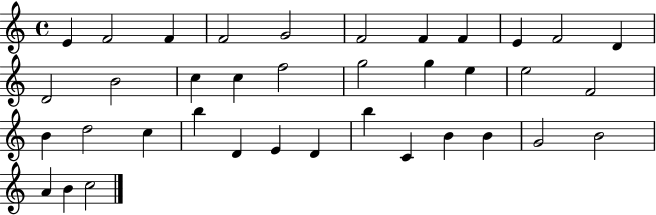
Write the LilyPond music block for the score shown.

{
  \clef treble
  \time 4/4
  \defaultTimeSignature
  \key c \major
  e'4 f'2 f'4 | f'2 g'2 | f'2 f'4 f'4 | e'4 f'2 d'4 | \break d'2 b'2 | c''4 c''4 f''2 | g''2 g''4 e''4 | e''2 f'2 | \break b'4 d''2 c''4 | b''4 d'4 e'4 d'4 | b''4 c'4 b'4 b'4 | g'2 b'2 | \break a'4 b'4 c''2 | \bar "|."
}